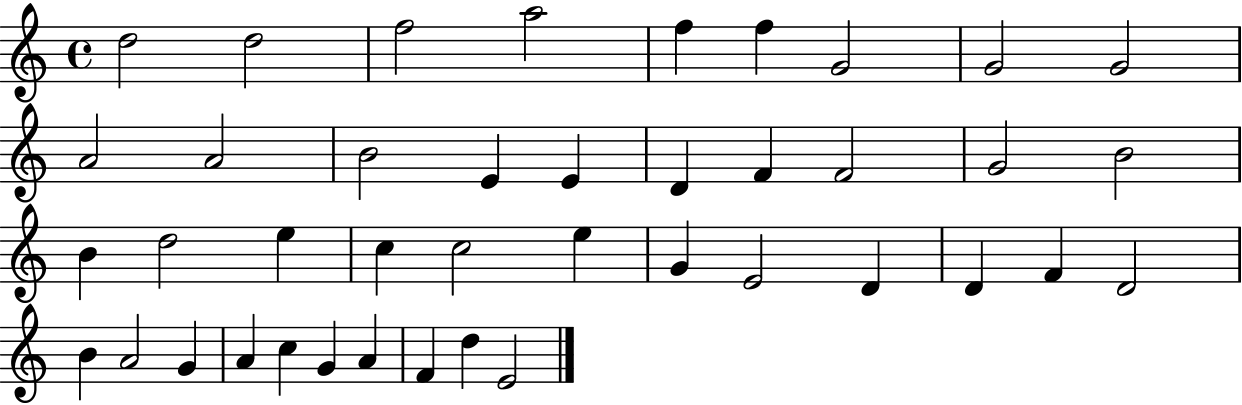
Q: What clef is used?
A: treble